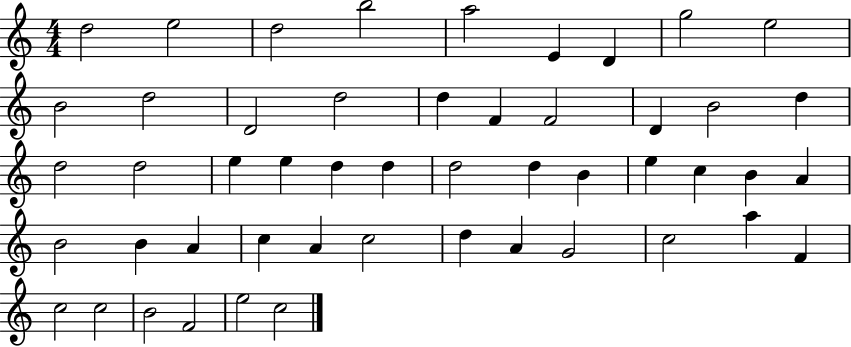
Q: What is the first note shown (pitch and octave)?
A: D5